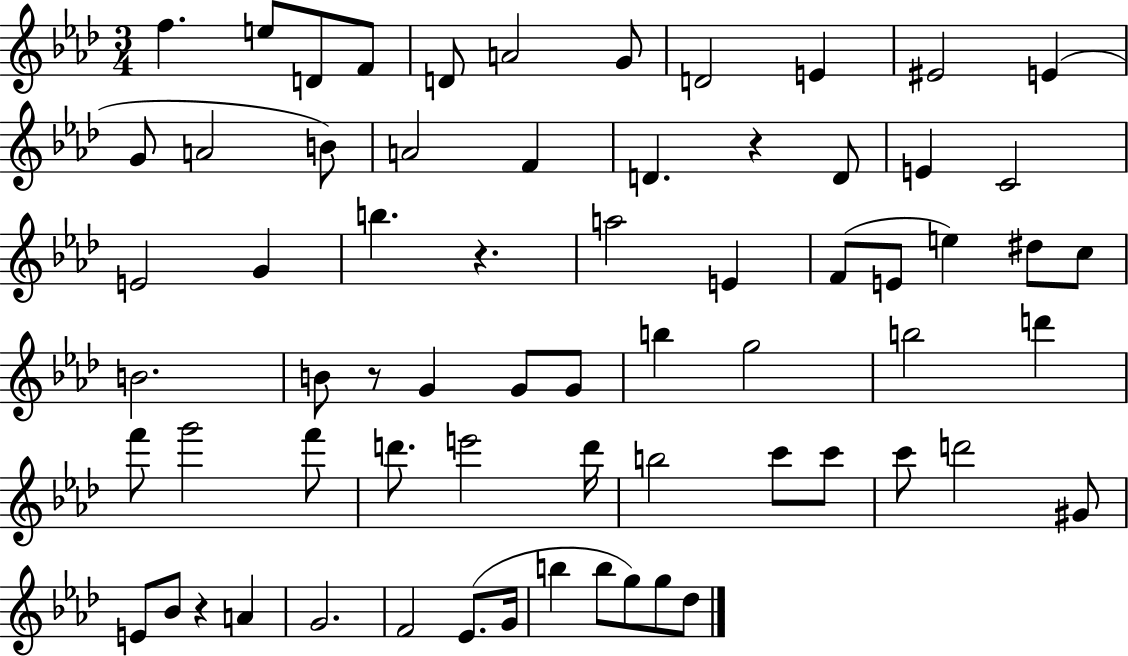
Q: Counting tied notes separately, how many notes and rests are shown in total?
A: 67